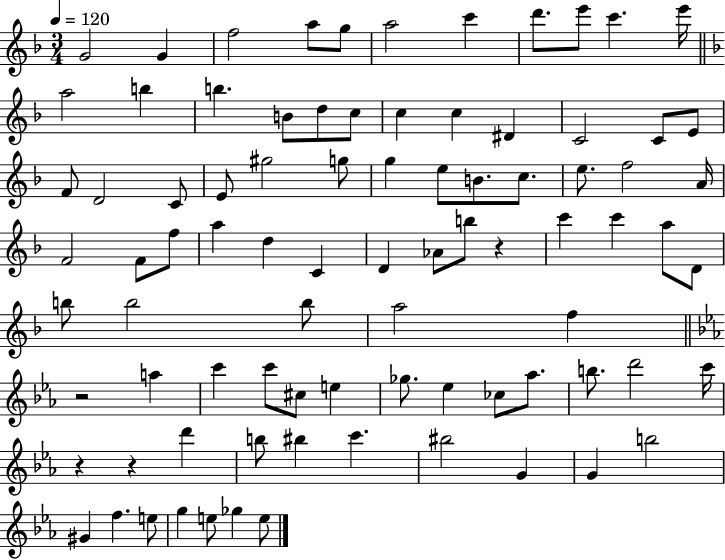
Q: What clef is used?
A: treble